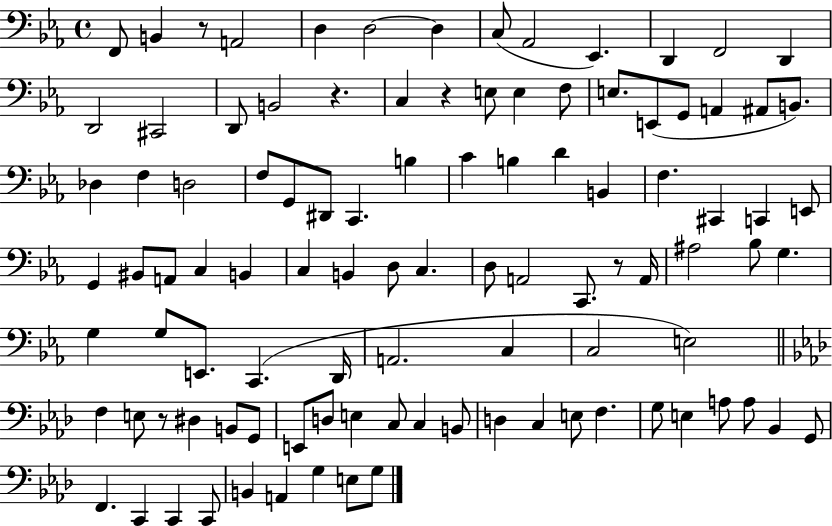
F2/e B2/q R/e A2/h D3/q D3/h D3/q C3/e Ab2/h Eb2/q. D2/q F2/h D2/q D2/h C#2/h D2/e B2/h R/q. C3/q R/q E3/e E3/q F3/e E3/e. E2/e G2/e A2/q A#2/e B2/e. Db3/q F3/q D3/h F3/e G2/e D#2/e C2/q. B3/q C4/q B3/q D4/q B2/q F3/q. C#2/q C2/q E2/e G2/q B#2/e A2/e C3/q B2/q C3/q B2/q D3/e C3/q. D3/e A2/h C2/e. R/e A2/s A#3/h Bb3/e G3/q. G3/q G3/e E2/e. C2/q. D2/s A2/h. C3/q C3/h E3/h F3/q E3/e R/e D#3/q B2/e G2/e E2/e D3/e E3/q C3/e C3/q B2/e D3/q C3/q E3/e F3/q. G3/e E3/q A3/e A3/e Bb2/q G2/e F2/q. C2/q C2/q C2/e B2/q A2/q G3/q E3/e G3/e